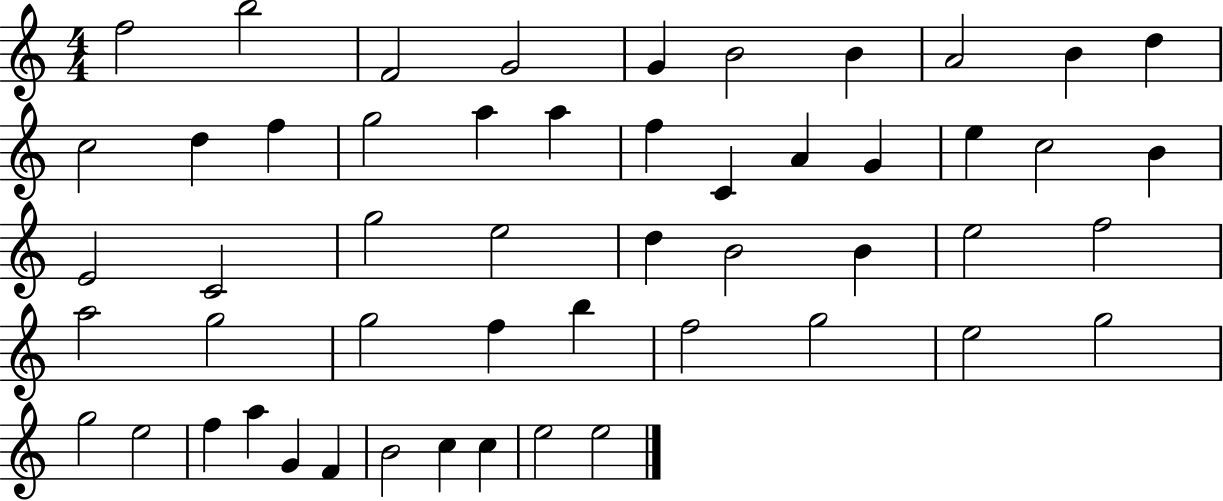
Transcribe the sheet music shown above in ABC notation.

X:1
T:
M:4/4
L:1/8
K:C
f4 b4 | F4 G4 | G2 B4 B2 | A4 B2 d2 |
c4 d2 f2 | g4 a2 a2 | f2 C2 A2 G2 | e2 c4 B2 |
E4 C4 | g4 e4 | d2 B4 B2 | e4 f4 |
a4 g4 | g4 f2 b2 | f4 g4 | e4 g4 |
g4 e4 | f2 a2 G2 F2 | B4 c2 c2 | e4 e4 |]